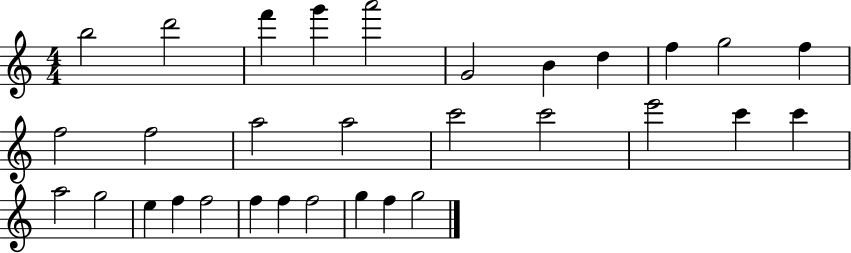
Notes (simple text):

B5/h D6/h F6/q G6/q A6/h G4/h B4/q D5/q F5/q G5/h F5/q F5/h F5/h A5/h A5/h C6/h C6/h E6/h C6/q C6/q A5/h G5/h E5/q F5/q F5/h F5/q F5/q F5/h G5/q F5/q G5/h